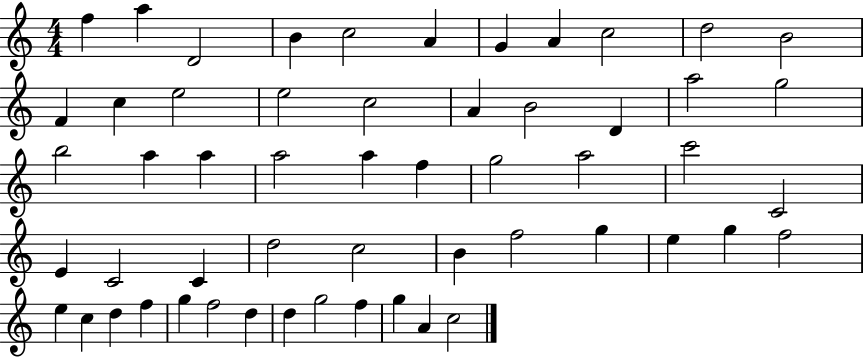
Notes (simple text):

F5/q A5/q D4/h B4/q C5/h A4/q G4/q A4/q C5/h D5/h B4/h F4/q C5/q E5/h E5/h C5/h A4/q B4/h D4/q A5/h G5/h B5/h A5/q A5/q A5/h A5/q F5/q G5/h A5/h C6/h C4/h E4/q C4/h C4/q D5/h C5/h B4/q F5/h G5/q E5/q G5/q F5/h E5/q C5/q D5/q F5/q G5/q F5/h D5/q D5/q G5/h F5/q G5/q A4/q C5/h